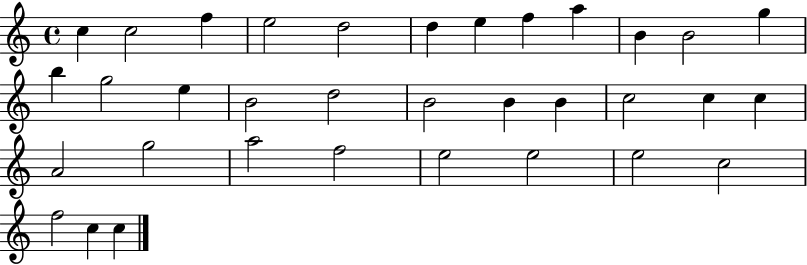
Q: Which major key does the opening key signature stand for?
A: C major